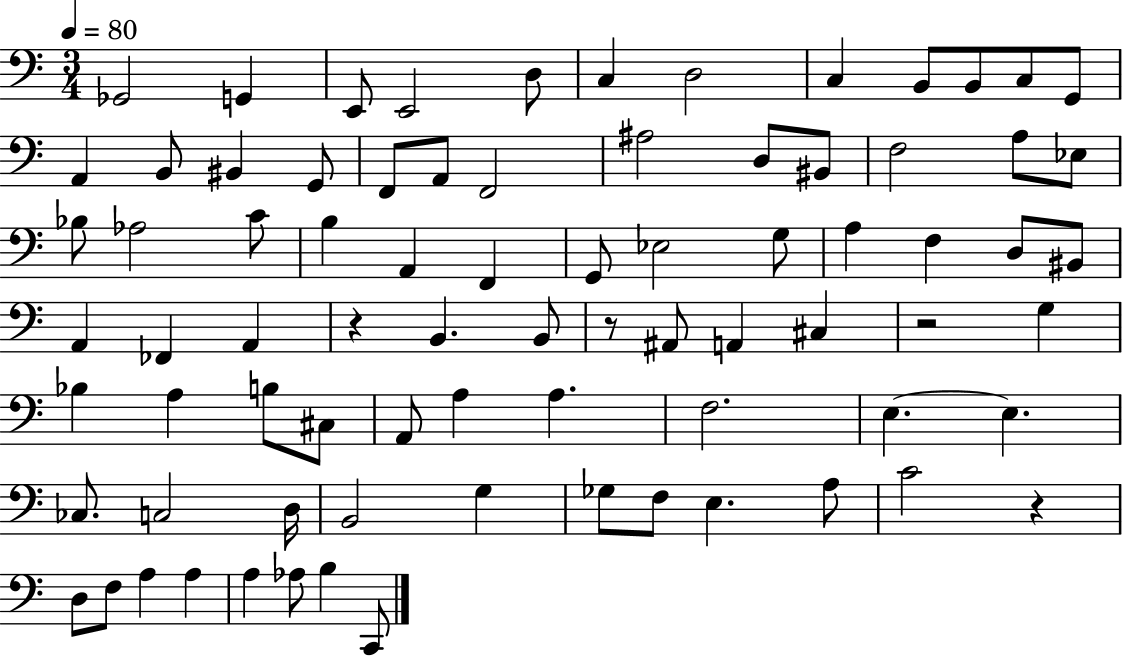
{
  \clef bass
  \numericTimeSignature
  \time 3/4
  \key c \major
  \tempo 4 = 80
  ges,2 g,4 | e,8 e,2 d8 | c4 d2 | c4 b,8 b,8 c8 g,8 | \break a,4 b,8 bis,4 g,8 | f,8 a,8 f,2 | ais2 d8 bis,8 | f2 a8 ees8 | \break bes8 aes2 c'8 | b4 a,4 f,4 | g,8 ees2 g8 | a4 f4 d8 bis,8 | \break a,4 fes,4 a,4 | r4 b,4. b,8 | r8 ais,8 a,4 cis4 | r2 g4 | \break bes4 a4 b8 cis8 | a,8 a4 a4. | f2. | e4.~ e4. | \break ces8. c2 d16 | b,2 g4 | ges8 f8 e4. a8 | c'2 r4 | \break d8 f8 a4 a4 | a4 aes8 b4 c,8 | \bar "|."
}